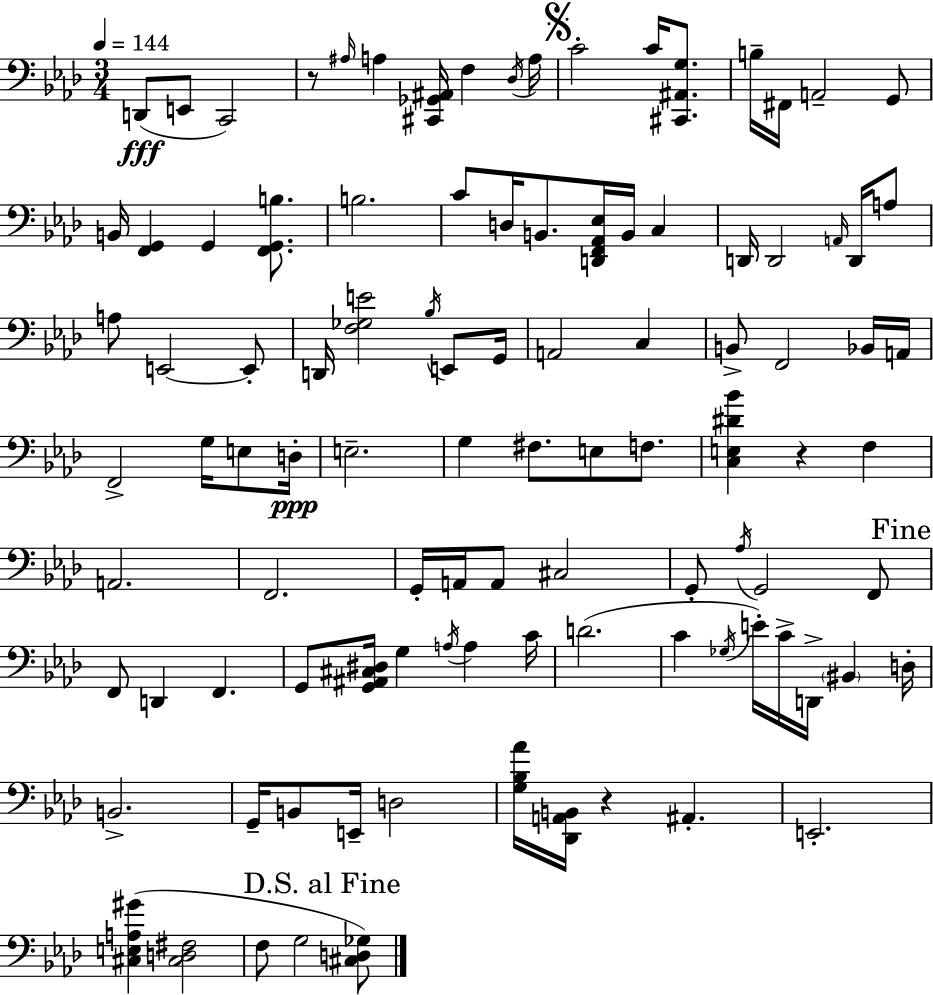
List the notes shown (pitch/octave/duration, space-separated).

D2/e E2/e C2/h R/e {A#3/s} A3/q [C#2,Gb2,A#2]/s F3/q {Db3/s} A3/s C4/h C4/s [C#2,A#2,G3]/e. B3/s F#2/s A2/h G2/e B2/s [F2,G2]/q G2/q [F2,G2,B3]/e. B3/h. C4/e D3/s B2/e. [D2,F2,Ab2,Eb3]/s B2/s C3/q D2/s D2/h {A2/s} D2/s A3/e A3/e E2/h E2/e D2/s [F3,Gb3,E4]/h {Bb3/s} E2/e G2/s A2/h C3/q B2/e F2/h Bb2/s A2/s F2/h G3/s E3/e D3/s E3/h. G3/q F#3/e. E3/e F3/e. [C3,E3,D#4,Bb4]/q R/q F3/q A2/h. F2/h. G2/s A2/s A2/e C#3/h G2/e {Ab3/s} G2/h F2/e F2/e D2/q F2/q. G2/e [G2,A#2,C#3,D#3]/s G3/q {A3/s} A3/q C4/s D4/h. C4/q {Gb3/s} E4/s C4/s D2/s B#2/q D3/s B2/h. G2/s B2/e E2/s D3/h [G3,Bb3,Ab4]/s [Db2,A2,B2]/s R/q A#2/q. E2/h. [C#3,E3,A3,G#4]/q [C#3,D3,F#3]/h F3/e G3/h [C#3,D3,Gb3]/e